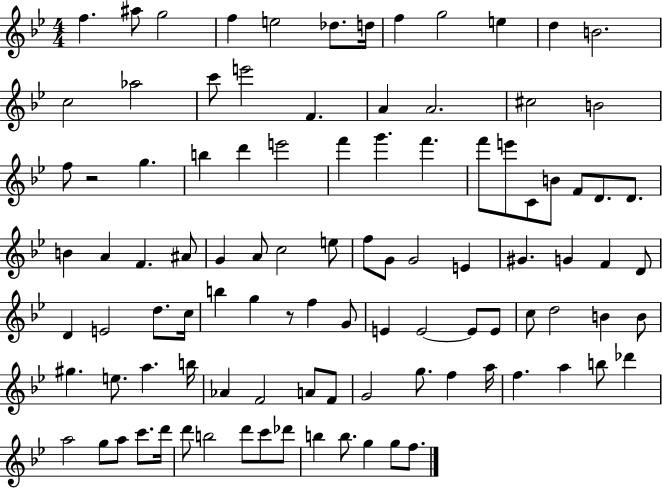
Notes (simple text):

F5/q. A#5/e G5/h F5/q E5/h Db5/e. D5/s F5/q G5/h E5/q D5/q B4/h. C5/h Ab5/h C6/e E6/h F4/q. A4/q A4/h. C#5/h B4/h F5/e R/h G5/q. B5/q D6/q E6/h F6/q G6/q. F6/q. F6/e E6/e C4/e B4/e F4/e D4/e. D4/e. B4/q A4/q F4/q. A#4/e G4/q A4/e C5/h E5/e F5/e G4/e G4/h E4/q G#4/q. G4/q F4/q D4/e D4/q E4/h D5/e. C5/s B5/q G5/q R/e F5/q G4/e E4/q E4/h E4/e E4/e C5/e D5/h B4/q B4/e G#5/q. E5/e. A5/q. B5/s Ab4/q F4/h A4/e F4/e G4/h G5/e. F5/q A5/s F5/q. A5/q B5/e Db6/q A5/h G5/e A5/e C6/e. D6/s D6/e B5/h D6/e C6/e Db6/e B5/q B5/e. G5/q G5/e F5/e.